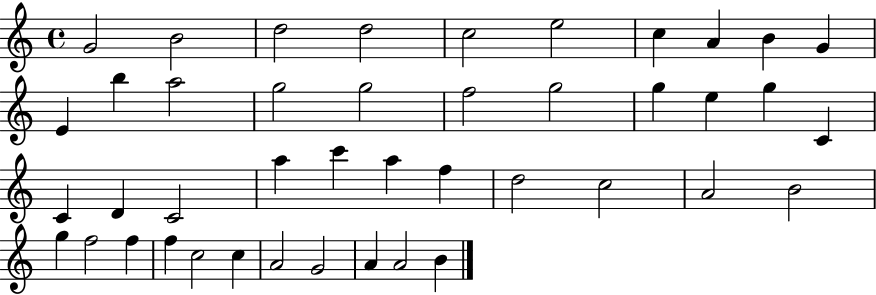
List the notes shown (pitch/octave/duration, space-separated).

G4/h B4/h D5/h D5/h C5/h E5/h C5/q A4/q B4/q G4/q E4/q B5/q A5/h G5/h G5/h F5/h G5/h G5/q E5/q G5/q C4/q C4/q D4/q C4/h A5/q C6/q A5/q F5/q D5/h C5/h A4/h B4/h G5/q F5/h F5/q F5/q C5/h C5/q A4/h G4/h A4/q A4/h B4/q